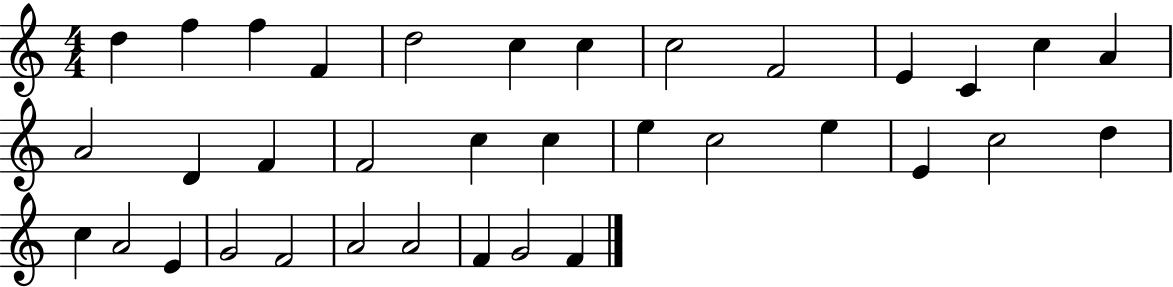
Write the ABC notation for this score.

X:1
T:
M:4/4
L:1/8
K:C
d2 f2 f2 F2 | d4 c2 c2 | c4 F4 | E2 C2 c2 A2 |
A4 D2 F2 | F4 c2 c2 | e2 c4 e2 | E2 c4 d2 |
c2 A4 E2 | G4 F4 | A4 A4 | F2 G4 F2 |]